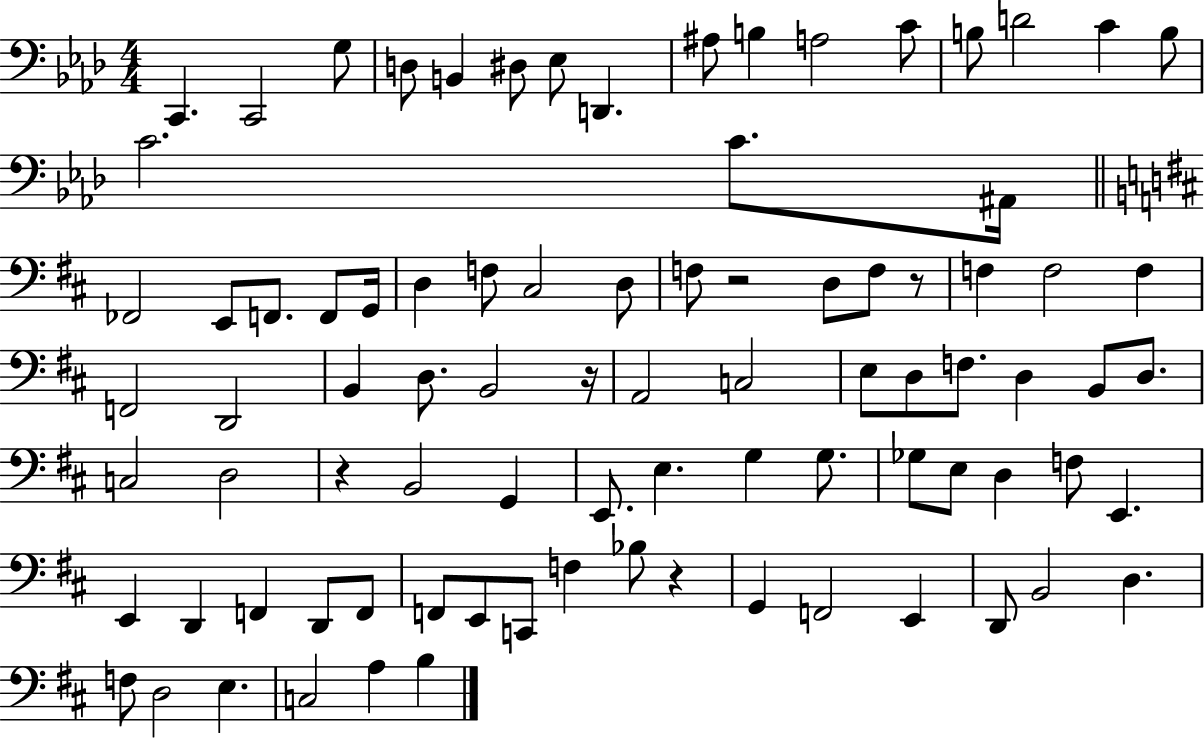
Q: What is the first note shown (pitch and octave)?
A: C2